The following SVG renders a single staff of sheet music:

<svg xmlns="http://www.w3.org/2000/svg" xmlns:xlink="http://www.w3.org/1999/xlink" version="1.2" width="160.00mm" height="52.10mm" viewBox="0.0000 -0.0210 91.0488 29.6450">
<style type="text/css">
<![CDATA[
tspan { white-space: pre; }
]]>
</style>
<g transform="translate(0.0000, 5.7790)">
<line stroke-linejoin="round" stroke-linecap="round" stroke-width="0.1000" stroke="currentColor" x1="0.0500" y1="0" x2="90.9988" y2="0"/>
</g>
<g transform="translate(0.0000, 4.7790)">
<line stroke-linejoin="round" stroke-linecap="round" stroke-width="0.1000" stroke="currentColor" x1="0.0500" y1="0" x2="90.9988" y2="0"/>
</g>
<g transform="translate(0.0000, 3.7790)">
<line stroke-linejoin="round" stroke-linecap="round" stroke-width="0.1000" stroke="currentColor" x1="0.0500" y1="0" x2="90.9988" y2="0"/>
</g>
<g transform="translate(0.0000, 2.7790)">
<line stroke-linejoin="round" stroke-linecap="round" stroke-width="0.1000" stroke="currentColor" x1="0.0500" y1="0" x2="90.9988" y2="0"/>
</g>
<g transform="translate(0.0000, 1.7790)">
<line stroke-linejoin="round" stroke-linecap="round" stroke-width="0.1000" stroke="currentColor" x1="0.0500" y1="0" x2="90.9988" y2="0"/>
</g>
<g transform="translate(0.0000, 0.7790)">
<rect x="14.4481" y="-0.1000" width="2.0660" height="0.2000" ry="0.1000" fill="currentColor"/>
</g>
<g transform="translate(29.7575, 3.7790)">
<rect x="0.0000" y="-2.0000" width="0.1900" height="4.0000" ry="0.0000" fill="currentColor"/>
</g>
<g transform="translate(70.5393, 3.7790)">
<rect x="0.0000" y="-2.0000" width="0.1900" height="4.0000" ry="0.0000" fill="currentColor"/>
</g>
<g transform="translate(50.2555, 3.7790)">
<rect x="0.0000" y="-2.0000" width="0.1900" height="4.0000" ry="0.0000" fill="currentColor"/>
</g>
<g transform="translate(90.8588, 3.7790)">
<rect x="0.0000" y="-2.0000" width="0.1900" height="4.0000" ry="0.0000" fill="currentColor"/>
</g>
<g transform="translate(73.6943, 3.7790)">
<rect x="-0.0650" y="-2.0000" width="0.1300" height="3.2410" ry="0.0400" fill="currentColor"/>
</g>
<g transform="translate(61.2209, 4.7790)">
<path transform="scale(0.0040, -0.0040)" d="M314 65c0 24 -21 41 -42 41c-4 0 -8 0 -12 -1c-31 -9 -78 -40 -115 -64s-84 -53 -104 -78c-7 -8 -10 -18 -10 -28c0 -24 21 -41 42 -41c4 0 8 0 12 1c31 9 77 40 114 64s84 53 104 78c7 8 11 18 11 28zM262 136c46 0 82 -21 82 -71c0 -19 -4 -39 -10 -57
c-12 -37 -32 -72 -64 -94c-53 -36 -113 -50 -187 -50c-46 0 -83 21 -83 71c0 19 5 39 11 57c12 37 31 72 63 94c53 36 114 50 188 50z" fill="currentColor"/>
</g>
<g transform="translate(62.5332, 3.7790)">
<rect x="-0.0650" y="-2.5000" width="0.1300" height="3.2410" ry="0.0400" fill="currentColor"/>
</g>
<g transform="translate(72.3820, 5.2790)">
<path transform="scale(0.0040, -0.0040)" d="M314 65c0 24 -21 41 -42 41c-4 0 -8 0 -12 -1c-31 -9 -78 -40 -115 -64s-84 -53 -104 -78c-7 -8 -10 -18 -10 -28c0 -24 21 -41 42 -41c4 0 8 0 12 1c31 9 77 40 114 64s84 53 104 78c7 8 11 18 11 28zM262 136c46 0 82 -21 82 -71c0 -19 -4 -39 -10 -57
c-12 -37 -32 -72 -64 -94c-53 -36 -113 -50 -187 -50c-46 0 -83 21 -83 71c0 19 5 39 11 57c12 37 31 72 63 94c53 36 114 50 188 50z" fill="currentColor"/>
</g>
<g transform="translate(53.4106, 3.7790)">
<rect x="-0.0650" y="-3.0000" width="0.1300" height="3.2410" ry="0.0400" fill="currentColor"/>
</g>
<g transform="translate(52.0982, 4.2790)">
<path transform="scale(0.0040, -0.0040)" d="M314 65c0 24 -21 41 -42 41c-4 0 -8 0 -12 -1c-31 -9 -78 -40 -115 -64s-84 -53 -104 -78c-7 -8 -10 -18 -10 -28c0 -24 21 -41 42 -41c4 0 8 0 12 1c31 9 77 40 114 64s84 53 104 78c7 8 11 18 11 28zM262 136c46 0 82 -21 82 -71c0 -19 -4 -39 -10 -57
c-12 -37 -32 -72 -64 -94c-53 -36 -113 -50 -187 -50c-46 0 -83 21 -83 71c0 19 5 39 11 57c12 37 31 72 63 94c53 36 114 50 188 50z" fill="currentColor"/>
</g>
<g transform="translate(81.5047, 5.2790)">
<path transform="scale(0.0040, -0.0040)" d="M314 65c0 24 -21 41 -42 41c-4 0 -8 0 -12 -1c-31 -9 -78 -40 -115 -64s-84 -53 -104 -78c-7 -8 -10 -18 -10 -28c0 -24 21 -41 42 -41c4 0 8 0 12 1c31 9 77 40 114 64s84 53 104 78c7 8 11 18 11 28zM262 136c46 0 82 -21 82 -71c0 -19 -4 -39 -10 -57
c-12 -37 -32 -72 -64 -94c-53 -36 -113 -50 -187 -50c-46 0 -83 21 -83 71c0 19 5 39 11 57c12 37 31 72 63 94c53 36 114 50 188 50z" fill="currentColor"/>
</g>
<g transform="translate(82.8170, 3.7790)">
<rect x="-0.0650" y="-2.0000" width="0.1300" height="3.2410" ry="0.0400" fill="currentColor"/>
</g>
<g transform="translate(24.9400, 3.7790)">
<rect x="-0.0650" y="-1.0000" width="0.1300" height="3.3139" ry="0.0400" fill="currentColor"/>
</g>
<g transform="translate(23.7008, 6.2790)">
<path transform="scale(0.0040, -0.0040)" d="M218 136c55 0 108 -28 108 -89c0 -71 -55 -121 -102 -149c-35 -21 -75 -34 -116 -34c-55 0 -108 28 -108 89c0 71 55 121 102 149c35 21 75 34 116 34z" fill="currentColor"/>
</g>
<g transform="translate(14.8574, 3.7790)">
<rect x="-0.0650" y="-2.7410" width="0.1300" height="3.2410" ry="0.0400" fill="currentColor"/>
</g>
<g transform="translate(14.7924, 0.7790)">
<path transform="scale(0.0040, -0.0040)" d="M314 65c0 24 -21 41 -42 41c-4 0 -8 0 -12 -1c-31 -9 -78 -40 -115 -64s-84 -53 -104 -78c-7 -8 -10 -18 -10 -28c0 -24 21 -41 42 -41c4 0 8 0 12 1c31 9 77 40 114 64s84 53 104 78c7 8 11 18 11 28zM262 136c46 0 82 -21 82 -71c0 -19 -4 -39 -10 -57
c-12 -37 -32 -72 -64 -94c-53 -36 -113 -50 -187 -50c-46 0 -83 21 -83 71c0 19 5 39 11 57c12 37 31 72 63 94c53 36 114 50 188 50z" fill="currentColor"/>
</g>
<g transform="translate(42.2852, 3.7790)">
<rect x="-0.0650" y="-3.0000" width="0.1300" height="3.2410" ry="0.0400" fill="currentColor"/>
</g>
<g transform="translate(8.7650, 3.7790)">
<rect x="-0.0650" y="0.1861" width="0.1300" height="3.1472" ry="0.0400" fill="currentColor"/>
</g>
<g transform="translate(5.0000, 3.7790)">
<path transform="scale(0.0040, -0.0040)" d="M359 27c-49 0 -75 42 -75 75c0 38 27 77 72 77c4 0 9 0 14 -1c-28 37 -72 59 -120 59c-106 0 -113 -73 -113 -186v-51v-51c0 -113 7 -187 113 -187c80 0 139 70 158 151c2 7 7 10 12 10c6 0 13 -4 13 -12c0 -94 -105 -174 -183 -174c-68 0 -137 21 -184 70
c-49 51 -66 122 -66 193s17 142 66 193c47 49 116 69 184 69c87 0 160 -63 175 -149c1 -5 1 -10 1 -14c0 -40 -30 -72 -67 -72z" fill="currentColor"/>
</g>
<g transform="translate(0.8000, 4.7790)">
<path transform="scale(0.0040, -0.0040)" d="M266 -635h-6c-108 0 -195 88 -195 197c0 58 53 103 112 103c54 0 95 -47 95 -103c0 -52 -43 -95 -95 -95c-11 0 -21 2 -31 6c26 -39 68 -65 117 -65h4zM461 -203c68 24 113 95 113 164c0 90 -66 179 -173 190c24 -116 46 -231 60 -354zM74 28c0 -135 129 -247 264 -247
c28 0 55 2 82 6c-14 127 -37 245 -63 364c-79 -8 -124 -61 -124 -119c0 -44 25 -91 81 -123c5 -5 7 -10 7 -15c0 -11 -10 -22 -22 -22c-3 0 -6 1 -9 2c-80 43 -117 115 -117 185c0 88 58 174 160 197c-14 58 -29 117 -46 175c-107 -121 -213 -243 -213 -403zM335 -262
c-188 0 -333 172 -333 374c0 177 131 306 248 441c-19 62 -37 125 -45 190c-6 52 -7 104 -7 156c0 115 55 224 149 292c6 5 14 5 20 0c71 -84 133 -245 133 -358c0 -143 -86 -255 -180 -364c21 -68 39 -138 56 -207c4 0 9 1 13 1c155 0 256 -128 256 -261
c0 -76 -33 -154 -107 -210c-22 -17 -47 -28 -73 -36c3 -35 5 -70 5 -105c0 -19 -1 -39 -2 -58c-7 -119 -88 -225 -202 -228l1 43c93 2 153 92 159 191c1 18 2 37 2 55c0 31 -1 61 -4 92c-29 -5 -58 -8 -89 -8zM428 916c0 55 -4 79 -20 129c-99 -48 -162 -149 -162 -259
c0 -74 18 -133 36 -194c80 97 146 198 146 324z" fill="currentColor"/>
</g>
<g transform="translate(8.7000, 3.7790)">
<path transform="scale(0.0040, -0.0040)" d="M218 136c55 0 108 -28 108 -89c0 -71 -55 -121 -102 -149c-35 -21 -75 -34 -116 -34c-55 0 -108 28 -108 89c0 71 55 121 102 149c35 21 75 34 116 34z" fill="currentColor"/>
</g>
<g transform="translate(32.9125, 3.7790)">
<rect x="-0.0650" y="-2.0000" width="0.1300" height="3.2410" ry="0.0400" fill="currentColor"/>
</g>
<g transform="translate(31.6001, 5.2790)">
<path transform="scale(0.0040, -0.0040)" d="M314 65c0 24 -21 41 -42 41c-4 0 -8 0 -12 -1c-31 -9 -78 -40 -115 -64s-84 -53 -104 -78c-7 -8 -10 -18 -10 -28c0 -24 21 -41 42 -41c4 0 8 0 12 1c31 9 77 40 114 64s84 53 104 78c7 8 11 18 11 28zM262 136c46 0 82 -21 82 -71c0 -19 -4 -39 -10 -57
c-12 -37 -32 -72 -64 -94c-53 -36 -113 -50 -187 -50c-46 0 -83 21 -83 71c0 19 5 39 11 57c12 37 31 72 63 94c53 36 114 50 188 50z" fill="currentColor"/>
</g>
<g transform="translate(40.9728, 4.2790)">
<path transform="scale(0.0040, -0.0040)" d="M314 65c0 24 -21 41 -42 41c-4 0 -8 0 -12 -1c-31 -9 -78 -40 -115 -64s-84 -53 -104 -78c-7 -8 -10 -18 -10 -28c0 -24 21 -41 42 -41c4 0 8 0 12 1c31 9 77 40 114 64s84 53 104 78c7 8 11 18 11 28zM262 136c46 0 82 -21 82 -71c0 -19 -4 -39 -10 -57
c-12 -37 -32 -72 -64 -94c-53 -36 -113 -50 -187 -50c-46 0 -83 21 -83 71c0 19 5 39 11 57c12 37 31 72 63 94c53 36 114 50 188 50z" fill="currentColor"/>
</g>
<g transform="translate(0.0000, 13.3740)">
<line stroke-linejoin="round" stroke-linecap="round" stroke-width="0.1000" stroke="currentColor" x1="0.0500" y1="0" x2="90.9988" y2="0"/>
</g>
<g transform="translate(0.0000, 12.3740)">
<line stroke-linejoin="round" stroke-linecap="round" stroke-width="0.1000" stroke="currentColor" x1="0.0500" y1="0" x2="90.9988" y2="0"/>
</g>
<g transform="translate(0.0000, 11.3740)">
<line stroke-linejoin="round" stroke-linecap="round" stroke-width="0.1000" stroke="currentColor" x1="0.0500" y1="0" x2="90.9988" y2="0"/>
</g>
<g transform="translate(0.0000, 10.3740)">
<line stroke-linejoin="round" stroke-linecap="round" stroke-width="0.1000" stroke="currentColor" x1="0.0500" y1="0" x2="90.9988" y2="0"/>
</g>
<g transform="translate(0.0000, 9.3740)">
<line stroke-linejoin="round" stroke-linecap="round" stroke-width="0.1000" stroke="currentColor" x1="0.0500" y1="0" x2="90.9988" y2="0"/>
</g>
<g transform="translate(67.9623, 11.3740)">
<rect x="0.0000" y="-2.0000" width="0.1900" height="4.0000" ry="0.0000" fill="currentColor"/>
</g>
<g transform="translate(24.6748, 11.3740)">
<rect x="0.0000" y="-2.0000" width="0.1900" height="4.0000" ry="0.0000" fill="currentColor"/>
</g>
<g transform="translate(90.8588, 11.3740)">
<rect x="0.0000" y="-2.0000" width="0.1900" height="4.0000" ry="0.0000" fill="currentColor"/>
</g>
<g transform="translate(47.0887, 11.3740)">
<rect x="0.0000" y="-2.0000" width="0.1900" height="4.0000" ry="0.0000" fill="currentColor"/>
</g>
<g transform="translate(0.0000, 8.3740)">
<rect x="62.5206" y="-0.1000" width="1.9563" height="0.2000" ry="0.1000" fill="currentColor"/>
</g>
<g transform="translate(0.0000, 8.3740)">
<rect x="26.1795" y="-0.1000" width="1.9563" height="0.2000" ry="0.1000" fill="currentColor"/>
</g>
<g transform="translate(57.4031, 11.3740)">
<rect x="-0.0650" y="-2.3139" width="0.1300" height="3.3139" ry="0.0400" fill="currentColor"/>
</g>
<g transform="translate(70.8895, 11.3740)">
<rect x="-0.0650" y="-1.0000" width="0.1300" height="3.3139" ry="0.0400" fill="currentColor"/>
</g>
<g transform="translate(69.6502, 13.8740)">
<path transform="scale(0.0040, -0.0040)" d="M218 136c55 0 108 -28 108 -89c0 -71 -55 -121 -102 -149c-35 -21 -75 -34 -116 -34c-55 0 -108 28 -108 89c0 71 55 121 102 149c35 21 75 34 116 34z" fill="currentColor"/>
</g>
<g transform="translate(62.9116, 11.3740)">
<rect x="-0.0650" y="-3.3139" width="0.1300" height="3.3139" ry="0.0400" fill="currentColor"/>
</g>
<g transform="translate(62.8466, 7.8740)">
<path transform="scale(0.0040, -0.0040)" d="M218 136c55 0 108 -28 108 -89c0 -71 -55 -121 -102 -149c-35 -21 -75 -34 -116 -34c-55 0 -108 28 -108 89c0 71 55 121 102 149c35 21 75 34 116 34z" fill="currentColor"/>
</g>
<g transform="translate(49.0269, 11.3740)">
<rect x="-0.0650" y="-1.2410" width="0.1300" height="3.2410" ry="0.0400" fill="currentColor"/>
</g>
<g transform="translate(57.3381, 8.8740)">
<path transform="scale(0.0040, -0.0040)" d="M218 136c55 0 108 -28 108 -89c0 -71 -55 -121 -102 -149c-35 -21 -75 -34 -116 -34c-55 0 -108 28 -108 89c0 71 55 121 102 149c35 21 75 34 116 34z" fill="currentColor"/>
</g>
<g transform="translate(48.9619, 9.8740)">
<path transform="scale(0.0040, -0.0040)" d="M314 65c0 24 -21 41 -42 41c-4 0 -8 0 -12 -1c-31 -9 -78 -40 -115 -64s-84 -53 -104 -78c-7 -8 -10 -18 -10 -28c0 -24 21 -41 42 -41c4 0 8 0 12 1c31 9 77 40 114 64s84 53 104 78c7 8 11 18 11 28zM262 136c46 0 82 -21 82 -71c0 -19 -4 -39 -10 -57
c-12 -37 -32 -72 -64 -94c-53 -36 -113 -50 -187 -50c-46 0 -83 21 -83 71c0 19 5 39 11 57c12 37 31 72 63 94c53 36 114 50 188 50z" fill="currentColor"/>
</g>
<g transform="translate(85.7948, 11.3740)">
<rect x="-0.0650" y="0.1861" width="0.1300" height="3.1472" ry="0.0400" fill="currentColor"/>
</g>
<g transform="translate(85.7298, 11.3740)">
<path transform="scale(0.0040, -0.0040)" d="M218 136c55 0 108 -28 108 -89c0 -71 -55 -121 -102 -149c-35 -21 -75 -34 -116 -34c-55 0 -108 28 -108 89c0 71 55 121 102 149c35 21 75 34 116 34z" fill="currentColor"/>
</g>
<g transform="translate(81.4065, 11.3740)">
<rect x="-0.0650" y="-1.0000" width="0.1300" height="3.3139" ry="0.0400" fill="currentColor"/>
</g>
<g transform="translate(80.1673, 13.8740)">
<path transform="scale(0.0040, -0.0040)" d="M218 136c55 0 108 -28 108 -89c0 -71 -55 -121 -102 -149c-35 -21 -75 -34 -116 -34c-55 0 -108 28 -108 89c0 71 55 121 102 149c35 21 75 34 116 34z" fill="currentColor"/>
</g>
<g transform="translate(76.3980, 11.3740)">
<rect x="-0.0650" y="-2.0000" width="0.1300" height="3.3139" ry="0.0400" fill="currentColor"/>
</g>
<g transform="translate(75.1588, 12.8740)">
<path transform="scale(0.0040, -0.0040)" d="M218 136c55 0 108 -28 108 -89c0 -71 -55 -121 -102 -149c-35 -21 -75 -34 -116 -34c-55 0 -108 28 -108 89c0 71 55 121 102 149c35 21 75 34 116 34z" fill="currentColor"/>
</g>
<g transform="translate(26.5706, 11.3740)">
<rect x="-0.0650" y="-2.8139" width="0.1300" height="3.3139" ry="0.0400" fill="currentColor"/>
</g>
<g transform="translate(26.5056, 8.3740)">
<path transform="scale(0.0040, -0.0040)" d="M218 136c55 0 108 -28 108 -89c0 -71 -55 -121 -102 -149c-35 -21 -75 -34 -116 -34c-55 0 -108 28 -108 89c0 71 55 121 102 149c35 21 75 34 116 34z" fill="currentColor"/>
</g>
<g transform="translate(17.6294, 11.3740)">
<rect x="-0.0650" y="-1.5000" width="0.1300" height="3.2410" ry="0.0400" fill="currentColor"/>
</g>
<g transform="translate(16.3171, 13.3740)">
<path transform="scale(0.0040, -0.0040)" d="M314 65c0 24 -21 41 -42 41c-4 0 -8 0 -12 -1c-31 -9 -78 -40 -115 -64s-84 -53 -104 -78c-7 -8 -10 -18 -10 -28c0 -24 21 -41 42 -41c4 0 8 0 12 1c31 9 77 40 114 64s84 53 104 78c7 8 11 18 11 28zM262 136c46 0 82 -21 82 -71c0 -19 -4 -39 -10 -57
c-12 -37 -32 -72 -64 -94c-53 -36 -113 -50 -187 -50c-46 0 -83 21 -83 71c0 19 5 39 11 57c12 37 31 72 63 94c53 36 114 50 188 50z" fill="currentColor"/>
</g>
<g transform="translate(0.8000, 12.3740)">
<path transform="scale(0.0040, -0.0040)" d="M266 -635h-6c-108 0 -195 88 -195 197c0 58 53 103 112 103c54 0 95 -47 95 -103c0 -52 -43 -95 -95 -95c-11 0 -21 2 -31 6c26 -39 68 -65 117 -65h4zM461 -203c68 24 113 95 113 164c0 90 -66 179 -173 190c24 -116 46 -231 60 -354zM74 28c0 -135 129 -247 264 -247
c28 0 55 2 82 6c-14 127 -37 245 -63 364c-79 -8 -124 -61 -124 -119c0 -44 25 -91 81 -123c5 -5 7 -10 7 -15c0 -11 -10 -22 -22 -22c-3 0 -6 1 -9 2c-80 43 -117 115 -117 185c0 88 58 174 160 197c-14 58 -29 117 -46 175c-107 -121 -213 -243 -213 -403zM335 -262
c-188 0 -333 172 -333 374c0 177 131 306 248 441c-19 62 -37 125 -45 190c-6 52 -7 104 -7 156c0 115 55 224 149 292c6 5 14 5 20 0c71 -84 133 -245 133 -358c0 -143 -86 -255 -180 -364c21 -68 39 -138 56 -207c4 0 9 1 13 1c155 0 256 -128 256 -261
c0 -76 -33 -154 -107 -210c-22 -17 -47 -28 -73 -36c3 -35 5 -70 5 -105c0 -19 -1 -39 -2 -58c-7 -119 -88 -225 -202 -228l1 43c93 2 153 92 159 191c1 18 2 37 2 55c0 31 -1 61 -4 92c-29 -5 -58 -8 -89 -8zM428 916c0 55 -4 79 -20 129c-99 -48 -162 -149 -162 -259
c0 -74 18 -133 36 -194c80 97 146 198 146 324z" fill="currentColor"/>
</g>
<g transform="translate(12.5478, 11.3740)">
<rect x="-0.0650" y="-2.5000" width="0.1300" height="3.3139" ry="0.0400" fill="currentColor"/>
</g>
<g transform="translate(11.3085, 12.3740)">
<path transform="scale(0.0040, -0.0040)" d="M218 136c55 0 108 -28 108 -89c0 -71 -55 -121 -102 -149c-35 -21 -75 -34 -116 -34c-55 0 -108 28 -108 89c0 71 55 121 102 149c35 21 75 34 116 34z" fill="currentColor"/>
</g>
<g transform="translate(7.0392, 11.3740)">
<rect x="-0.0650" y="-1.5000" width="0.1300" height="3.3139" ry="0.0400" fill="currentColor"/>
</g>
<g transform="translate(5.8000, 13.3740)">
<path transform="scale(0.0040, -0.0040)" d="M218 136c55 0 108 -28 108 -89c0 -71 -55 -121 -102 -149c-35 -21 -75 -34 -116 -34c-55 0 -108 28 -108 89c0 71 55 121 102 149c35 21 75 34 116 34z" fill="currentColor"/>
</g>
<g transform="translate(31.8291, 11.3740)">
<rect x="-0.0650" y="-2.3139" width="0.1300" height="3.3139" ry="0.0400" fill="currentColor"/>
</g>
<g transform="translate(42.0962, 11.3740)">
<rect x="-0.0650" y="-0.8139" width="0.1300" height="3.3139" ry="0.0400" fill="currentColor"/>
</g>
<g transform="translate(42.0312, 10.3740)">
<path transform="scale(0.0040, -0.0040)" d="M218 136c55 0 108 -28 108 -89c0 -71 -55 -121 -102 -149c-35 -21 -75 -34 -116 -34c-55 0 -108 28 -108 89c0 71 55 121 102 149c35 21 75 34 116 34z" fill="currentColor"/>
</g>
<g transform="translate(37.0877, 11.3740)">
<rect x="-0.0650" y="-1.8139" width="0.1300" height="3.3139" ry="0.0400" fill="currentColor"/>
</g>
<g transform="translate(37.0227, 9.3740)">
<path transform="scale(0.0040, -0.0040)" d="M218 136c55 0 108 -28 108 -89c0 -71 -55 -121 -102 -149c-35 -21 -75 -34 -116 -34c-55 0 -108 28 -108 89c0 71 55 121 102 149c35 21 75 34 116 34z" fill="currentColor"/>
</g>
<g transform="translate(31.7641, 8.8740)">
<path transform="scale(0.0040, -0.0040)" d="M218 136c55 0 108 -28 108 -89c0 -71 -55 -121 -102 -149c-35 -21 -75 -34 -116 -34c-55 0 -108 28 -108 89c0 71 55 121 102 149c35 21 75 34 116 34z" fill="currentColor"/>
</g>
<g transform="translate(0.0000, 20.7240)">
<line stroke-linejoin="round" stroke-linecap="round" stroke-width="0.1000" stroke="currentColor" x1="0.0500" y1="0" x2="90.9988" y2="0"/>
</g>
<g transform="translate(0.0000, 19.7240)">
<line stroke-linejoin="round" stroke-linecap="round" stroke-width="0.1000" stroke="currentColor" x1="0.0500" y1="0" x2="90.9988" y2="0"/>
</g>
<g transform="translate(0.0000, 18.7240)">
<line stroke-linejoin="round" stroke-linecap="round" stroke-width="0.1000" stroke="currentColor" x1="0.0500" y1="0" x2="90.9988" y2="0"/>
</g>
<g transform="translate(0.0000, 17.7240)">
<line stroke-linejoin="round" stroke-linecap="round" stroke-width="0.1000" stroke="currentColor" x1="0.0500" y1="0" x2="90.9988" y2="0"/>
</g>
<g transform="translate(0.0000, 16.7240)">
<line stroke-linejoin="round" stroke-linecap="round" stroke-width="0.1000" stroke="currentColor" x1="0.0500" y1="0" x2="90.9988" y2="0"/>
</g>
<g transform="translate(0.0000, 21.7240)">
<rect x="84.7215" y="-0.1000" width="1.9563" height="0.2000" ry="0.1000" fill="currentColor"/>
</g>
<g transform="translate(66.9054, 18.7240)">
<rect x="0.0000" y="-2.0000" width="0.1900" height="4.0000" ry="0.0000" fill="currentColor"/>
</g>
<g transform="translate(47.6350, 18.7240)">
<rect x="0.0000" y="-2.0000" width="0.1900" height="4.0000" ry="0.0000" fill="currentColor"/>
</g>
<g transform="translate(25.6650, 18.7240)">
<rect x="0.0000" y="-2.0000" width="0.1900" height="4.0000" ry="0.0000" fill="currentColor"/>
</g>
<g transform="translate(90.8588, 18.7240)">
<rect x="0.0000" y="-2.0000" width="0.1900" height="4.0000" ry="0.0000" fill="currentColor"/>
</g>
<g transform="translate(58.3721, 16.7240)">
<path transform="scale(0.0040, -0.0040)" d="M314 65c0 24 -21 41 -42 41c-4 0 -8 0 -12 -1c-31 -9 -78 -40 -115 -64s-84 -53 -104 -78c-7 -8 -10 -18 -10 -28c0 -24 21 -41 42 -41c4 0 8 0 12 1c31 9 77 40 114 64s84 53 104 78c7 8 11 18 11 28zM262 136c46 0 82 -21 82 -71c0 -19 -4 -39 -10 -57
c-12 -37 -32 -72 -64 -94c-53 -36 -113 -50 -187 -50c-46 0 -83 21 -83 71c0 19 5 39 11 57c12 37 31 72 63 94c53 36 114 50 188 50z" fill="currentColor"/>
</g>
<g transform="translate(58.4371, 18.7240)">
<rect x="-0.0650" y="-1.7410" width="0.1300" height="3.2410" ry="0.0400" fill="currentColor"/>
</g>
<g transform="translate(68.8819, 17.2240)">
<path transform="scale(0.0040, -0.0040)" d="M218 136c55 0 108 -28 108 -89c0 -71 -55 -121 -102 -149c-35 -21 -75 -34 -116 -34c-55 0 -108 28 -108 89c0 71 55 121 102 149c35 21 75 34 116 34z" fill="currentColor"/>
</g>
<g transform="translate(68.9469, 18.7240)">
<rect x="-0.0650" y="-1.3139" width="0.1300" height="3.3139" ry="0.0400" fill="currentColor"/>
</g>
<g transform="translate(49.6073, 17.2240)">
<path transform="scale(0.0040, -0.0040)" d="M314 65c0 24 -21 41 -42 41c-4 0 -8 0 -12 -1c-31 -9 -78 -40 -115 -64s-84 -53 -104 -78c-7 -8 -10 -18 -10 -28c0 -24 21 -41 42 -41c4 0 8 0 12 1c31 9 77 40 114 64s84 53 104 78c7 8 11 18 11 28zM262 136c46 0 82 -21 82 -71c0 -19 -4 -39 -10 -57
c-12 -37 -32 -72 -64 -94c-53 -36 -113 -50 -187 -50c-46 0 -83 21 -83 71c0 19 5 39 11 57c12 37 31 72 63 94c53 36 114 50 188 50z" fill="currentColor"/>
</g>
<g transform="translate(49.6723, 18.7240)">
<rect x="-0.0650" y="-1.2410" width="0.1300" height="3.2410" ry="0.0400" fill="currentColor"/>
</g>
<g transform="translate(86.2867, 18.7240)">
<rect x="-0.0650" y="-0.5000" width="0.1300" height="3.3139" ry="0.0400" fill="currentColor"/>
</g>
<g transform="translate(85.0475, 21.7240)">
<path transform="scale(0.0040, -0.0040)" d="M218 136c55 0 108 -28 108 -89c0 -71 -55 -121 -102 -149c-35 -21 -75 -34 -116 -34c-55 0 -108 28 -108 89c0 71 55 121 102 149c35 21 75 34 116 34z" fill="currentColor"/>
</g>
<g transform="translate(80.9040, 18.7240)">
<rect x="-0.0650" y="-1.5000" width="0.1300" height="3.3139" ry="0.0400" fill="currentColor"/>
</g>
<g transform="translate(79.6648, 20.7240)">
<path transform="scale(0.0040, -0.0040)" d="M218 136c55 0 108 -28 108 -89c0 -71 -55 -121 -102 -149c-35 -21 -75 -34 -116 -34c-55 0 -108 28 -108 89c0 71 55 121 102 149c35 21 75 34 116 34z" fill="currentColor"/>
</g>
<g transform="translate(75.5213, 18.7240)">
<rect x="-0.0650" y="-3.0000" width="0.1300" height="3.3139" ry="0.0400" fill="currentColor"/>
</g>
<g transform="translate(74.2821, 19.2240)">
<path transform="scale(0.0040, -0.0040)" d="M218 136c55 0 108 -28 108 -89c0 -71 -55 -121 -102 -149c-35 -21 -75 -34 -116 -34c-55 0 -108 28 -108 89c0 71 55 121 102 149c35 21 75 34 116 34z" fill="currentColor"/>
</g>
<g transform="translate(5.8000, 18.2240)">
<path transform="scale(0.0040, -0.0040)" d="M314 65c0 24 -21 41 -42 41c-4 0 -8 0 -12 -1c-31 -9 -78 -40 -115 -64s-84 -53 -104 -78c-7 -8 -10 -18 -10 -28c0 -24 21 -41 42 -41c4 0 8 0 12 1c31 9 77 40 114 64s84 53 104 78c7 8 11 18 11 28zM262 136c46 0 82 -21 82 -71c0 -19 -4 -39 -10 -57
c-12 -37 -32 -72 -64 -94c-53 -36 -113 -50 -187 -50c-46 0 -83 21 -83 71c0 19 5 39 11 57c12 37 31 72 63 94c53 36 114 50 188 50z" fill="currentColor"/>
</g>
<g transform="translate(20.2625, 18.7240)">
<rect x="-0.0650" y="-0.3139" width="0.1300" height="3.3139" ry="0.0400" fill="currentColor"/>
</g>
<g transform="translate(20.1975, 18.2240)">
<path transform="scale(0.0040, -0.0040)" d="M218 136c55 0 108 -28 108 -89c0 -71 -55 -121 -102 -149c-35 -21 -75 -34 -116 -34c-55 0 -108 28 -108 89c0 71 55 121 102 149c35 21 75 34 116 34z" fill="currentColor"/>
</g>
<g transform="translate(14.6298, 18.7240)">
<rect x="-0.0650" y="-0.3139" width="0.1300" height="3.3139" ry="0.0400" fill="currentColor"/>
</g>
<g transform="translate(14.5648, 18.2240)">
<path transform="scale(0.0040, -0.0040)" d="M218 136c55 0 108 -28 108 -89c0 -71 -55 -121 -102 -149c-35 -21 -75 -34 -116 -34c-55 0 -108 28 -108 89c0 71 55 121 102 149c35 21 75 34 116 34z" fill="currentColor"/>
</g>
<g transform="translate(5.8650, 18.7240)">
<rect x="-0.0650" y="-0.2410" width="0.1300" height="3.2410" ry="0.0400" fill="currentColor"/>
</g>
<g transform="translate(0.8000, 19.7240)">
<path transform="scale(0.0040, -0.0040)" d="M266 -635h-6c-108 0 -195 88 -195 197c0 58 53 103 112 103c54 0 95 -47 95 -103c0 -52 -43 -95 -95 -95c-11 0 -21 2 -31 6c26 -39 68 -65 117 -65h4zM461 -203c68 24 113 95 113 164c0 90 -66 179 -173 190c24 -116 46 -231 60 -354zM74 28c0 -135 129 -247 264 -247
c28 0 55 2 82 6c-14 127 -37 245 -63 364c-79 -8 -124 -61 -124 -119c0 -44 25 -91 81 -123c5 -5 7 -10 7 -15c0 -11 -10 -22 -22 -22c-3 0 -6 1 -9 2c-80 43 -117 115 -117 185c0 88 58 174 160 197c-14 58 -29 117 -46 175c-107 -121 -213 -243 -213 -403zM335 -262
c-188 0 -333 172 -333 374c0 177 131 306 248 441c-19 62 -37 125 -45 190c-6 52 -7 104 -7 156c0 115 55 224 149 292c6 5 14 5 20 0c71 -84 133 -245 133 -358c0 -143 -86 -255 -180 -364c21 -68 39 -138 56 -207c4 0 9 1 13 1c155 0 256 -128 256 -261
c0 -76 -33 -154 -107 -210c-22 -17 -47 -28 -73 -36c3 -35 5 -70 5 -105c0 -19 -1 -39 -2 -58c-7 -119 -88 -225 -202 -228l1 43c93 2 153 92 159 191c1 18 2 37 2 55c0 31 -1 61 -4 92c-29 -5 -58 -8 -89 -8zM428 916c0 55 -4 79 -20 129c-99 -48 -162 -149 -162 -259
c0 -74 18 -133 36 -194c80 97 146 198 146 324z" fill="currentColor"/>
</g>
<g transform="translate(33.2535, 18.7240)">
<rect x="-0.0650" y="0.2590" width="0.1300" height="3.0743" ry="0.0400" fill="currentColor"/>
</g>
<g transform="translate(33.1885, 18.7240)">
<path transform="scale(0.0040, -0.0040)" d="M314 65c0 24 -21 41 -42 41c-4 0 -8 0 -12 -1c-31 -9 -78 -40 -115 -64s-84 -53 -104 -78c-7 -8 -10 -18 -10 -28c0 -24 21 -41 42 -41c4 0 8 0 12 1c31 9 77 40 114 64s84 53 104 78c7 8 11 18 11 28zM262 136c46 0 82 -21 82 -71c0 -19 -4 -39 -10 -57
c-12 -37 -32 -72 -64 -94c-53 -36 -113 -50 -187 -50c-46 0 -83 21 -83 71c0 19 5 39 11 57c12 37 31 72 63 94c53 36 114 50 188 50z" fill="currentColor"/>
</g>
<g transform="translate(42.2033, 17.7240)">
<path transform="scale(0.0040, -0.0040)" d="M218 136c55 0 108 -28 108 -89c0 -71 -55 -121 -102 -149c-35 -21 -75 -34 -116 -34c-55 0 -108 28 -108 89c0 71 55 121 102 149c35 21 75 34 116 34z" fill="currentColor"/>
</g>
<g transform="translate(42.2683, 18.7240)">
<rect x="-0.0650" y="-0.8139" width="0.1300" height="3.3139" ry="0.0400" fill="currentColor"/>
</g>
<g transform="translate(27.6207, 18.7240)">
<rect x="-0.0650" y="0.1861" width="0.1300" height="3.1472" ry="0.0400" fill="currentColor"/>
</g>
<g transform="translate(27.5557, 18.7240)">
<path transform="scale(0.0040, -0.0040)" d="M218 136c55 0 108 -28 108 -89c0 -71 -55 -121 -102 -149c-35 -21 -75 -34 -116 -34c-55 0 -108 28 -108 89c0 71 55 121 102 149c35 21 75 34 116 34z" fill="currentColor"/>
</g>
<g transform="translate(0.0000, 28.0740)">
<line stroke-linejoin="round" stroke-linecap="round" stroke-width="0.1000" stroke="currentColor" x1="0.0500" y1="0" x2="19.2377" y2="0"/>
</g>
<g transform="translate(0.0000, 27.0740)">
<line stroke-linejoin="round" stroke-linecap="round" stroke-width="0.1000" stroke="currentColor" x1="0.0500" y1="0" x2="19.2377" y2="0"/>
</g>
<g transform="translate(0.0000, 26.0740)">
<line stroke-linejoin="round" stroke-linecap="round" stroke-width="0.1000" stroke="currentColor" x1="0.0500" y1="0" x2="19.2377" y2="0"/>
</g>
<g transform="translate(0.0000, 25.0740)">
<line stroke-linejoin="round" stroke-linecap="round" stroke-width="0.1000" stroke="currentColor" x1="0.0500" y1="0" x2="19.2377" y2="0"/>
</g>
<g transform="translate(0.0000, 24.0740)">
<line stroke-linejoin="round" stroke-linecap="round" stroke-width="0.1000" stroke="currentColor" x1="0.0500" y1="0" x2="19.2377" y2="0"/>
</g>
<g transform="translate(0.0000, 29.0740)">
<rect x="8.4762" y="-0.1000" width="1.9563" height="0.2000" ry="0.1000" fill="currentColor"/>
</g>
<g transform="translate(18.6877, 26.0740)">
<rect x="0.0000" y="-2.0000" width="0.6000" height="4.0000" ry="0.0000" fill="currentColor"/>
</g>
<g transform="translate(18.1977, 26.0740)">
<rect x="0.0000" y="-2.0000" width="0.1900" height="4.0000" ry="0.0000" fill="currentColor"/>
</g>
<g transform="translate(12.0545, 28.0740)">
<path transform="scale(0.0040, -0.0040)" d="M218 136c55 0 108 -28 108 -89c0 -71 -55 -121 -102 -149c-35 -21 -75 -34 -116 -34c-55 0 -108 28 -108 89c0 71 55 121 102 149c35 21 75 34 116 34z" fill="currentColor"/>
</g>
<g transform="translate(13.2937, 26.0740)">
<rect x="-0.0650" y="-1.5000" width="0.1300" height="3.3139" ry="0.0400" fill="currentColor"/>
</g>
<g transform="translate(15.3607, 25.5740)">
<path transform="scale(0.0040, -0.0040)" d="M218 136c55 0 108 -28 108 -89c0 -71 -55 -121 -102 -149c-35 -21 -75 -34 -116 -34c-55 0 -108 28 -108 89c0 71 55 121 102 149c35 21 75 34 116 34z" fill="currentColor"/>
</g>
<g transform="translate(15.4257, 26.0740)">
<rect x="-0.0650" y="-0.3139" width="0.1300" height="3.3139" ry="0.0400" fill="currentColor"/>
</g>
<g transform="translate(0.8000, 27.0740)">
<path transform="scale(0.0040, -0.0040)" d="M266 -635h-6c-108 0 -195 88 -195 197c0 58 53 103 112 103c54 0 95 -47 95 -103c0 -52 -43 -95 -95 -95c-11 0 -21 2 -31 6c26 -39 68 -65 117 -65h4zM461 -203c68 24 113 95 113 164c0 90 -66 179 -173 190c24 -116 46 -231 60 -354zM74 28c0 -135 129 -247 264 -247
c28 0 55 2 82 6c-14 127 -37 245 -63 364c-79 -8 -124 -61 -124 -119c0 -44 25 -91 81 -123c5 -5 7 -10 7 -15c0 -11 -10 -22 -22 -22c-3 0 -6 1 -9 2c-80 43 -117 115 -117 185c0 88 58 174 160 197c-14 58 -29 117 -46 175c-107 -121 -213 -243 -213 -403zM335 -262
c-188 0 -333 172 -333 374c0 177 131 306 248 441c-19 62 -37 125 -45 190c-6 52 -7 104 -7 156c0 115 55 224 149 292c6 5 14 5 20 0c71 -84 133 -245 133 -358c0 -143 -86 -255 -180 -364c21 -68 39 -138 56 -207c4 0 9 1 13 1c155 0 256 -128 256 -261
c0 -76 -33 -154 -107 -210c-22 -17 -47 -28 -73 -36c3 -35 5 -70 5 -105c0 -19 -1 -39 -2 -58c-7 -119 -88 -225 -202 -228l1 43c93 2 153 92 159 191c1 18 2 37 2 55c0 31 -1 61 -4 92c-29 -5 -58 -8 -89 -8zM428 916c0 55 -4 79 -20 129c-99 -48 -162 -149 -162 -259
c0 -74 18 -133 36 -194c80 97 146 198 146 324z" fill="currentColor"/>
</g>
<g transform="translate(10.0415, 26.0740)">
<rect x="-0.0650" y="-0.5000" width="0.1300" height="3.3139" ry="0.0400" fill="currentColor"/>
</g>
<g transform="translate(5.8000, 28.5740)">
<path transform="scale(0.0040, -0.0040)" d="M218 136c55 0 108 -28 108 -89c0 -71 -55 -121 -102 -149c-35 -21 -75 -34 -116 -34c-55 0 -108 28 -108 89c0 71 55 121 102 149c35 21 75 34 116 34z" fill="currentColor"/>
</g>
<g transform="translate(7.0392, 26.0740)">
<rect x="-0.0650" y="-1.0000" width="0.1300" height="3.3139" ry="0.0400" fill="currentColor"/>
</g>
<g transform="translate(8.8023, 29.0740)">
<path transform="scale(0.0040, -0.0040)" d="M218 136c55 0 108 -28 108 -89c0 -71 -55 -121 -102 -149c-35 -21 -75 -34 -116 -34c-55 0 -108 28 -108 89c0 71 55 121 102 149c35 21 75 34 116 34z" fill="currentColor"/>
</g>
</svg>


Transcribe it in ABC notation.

X:1
T:
M:C
L:1/8
K:C
B2 a4 D2 | F4 A4 | A4 G4 | F4 F4 |
E2 G2 E4 | a2 g2 f2 d2 | e4 g2 b2 | D2 F2 D2 B2 |
c4 c2 c2 | B2 B4 d2 | e4 f4 | e2 A2 E2 C2 |
D2 C2 E2 c2 |]